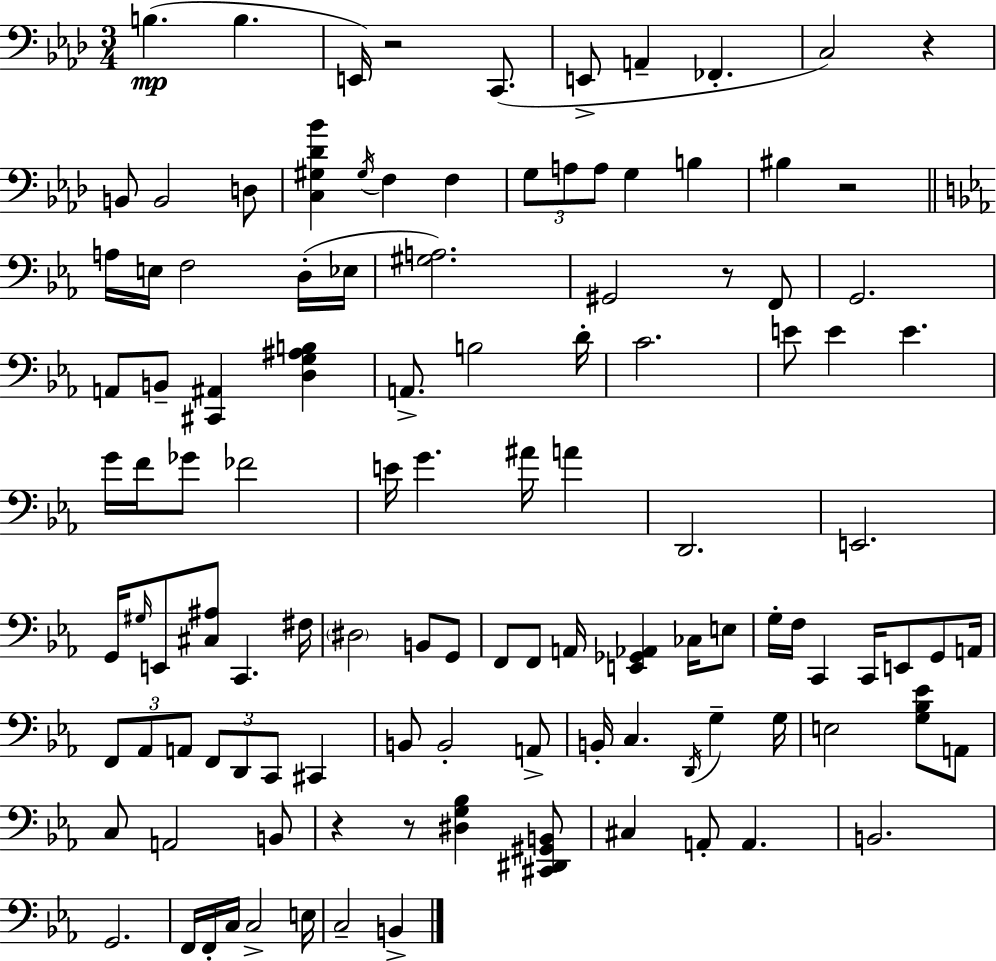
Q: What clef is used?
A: bass